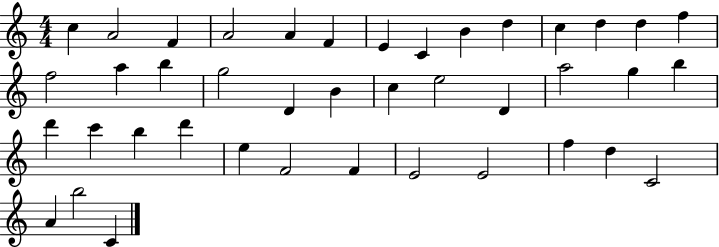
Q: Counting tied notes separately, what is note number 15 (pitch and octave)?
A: F5